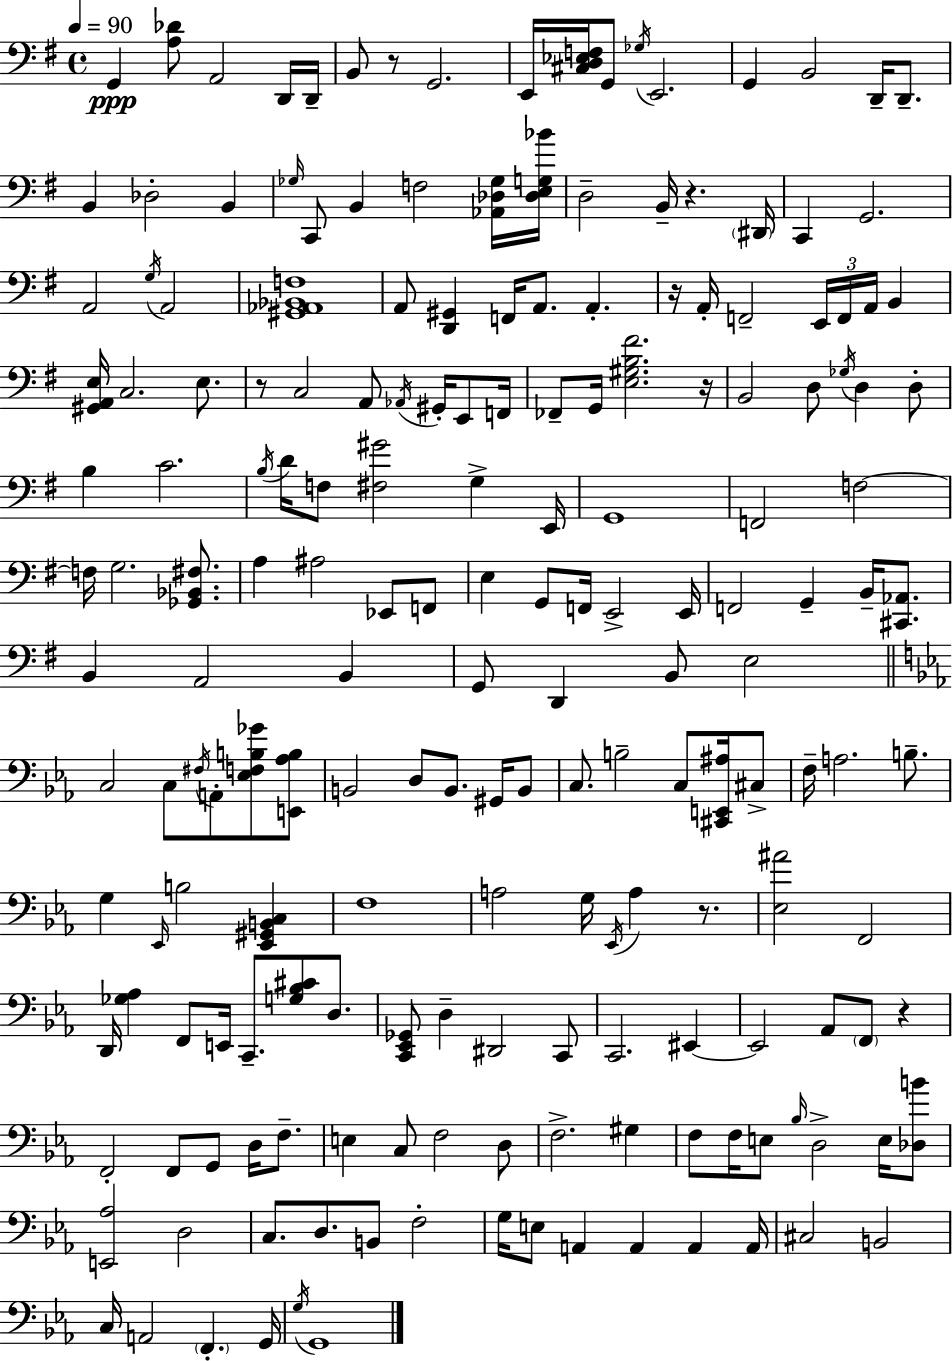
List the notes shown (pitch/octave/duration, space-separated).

G2/q [A3,Db4]/e A2/h D2/s D2/s B2/e R/e G2/h. E2/s [C#3,D3,Eb3,F3]/s G2/e {Gb3/s} E2/h. G2/q B2/h D2/s D2/e. B2/q Db3/h B2/q {Gb3/s} C2/e B2/q F3/h [Ab2,Db3,Gb3]/s [Db3,E3,G3,Bb4]/s D3/h B2/s R/q. D#2/s C2/q G2/h. A2/h {G3/s} A2/h [G#2,Ab2,Bb2,F3]/w A2/e [D2,G#2]/q F2/s A2/e. A2/q. R/s A2/s F2/h 3(E2/s F2/s A2/s) B2/q [G#2,A2,E3]/s C3/h. E3/e. R/e C3/h A2/e {Ab2/s} G#2/s E2/e F2/s Fb2/e G2/s [E3,G#3,B3,F#4]/h. R/s B2/h D3/e {Gb3/s} D3/q D3/e B3/q C4/h. {B3/s} D4/s F3/e [F#3,G#4]/h G3/q E2/s G2/w F2/h F3/h F3/s G3/h. [Gb2,Bb2,F#3]/e. A3/q A#3/h Eb2/e F2/e E3/q G2/e F2/s E2/h E2/s F2/h G2/q B2/s [C#2,Ab2]/e. B2/q A2/h B2/q G2/e D2/q B2/e E3/h C3/h C3/e {F#3/s} A2/e [Eb3,F3,B3,Gb4]/e [E2,Ab3,B3]/e B2/h D3/e B2/e. G#2/s B2/e C3/e. B3/h C3/e [C#2,E2,A#3]/s C#3/e F3/s A3/h. B3/e. G3/q {Eb2/s} B3/h [Eb2,G#2,B2,C3]/q F3/w A3/h G3/s {Eb2/s} A3/q R/e. [Eb3,A#4]/h F2/h D2/s [Gb3,Ab3]/q F2/e E2/s C2/e. [G3,Bb3,C#4]/e D3/e. [C2,Eb2,Gb2]/e D3/q D#2/h C2/e C2/h. E#2/q E#2/h Ab2/e F2/e R/q F2/h F2/e G2/e D3/s F3/e. E3/q C3/e F3/h D3/e F3/h. G#3/q F3/e F3/s E3/e {Bb3/s} D3/h E3/s [Db3,B4]/e [E2,Ab3]/h D3/h C3/e. D3/e. B2/e F3/h G3/s E3/e A2/q A2/q A2/q A2/s C#3/h B2/h C3/s A2/h F2/q. G2/s {G3/s} G2/w